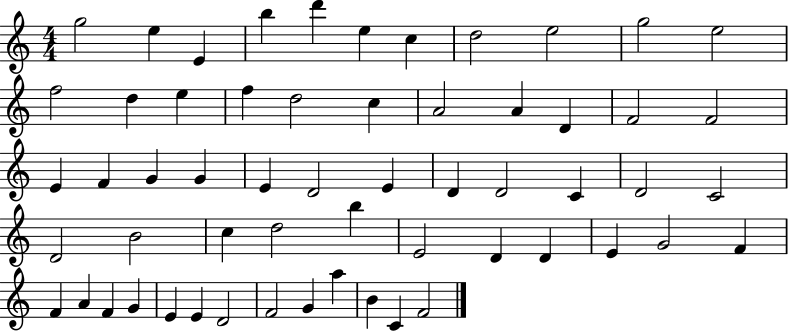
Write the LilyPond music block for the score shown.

{
  \clef treble
  \numericTimeSignature
  \time 4/4
  \key c \major
  g''2 e''4 e'4 | b''4 d'''4 e''4 c''4 | d''2 e''2 | g''2 e''2 | \break f''2 d''4 e''4 | f''4 d''2 c''4 | a'2 a'4 d'4 | f'2 f'2 | \break e'4 f'4 g'4 g'4 | e'4 d'2 e'4 | d'4 d'2 c'4 | d'2 c'2 | \break d'2 b'2 | c''4 d''2 b''4 | e'2 d'4 d'4 | e'4 g'2 f'4 | \break f'4 a'4 f'4 g'4 | e'4 e'4 d'2 | f'2 g'4 a''4 | b'4 c'4 f'2 | \break \bar "|."
}